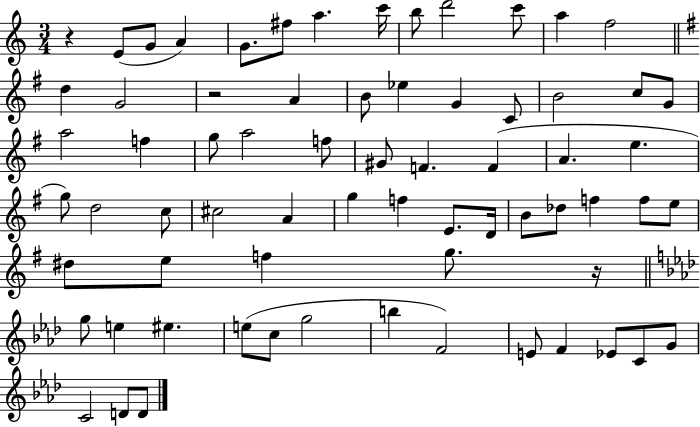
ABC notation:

X:1
T:
M:3/4
L:1/8
K:C
z2 (E G A2) | G3/2 ^f a3 c'/2 | b d'4 c' | a2 f4 ||
K:G
d2 G4 | z4 A2 | B _e2 G2 C | B4 c G |
a4 =f2 | g a4 =f | ^G =F3 (=F2 | A3 e3 |
g) d4 c | ^c4 A2 | g2 =f2 E3/2 D/2 | B _d =f2 =f e |
^d e =f2 g3/2 z/2 ||
K:Ab
g =e2 ^e3 | (=e c g4 | =b2 F4) | =E F2 _E C G |
C4 =D =D |]